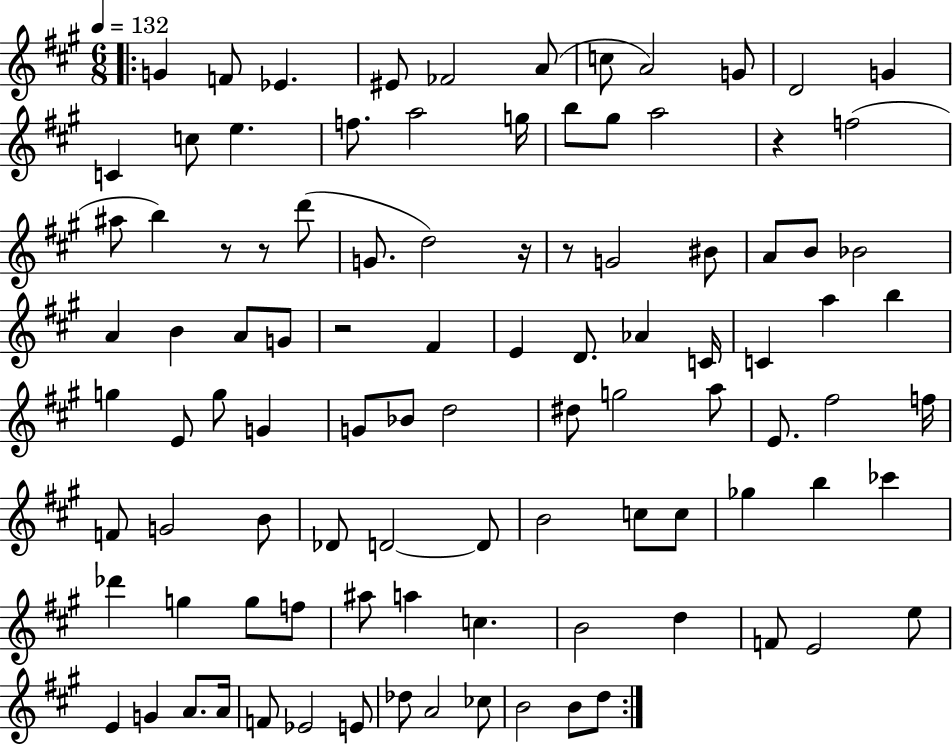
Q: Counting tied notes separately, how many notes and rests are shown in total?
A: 99